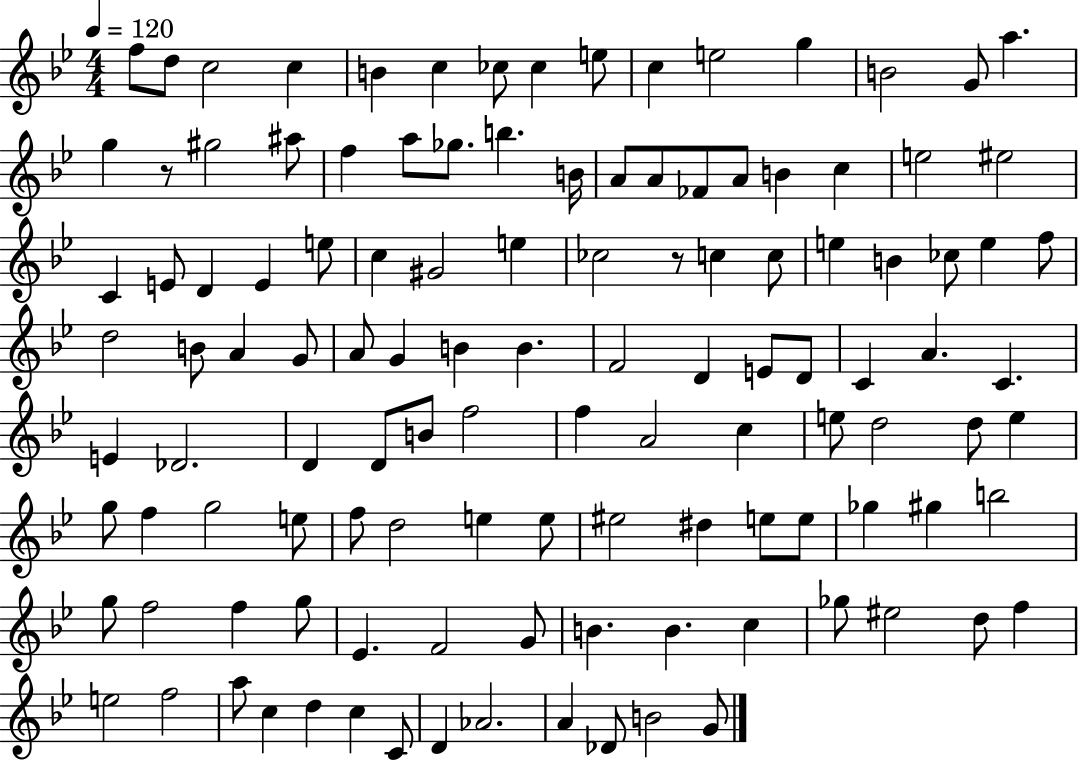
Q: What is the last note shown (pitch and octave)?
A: G4